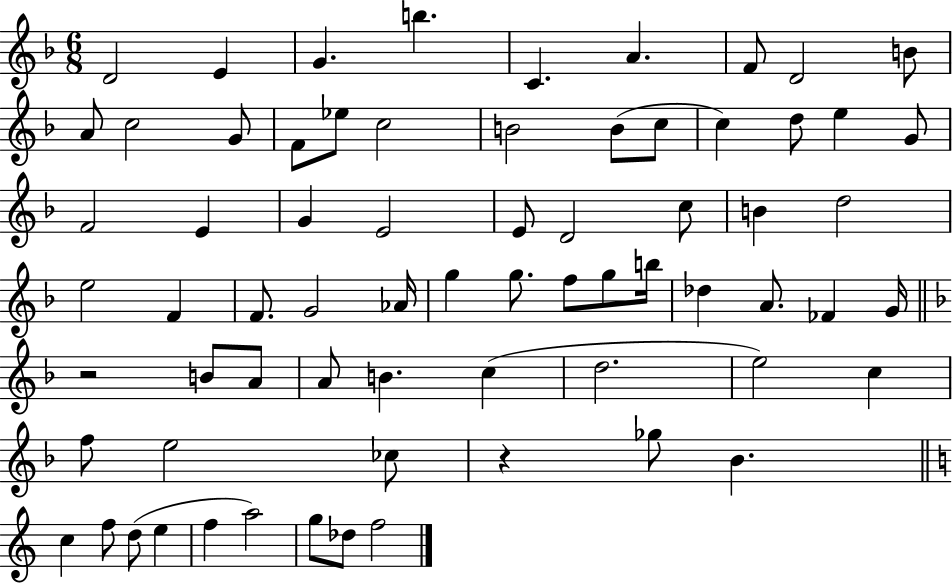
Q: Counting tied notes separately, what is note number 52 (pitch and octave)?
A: E5